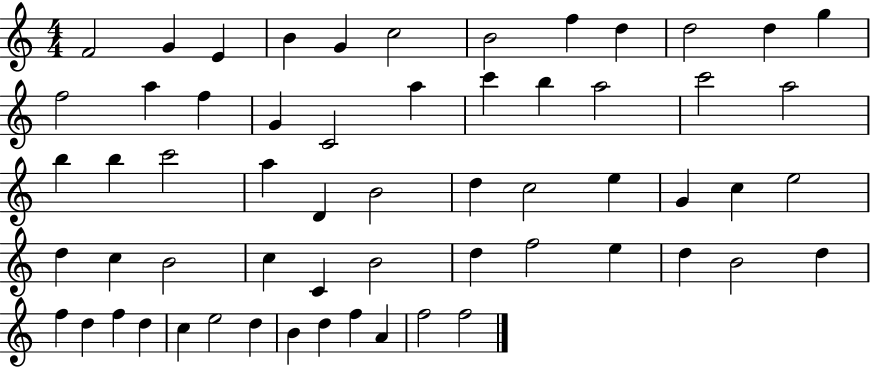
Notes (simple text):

F4/h G4/q E4/q B4/q G4/q C5/h B4/h F5/q D5/q D5/h D5/q G5/q F5/h A5/q F5/q G4/q C4/h A5/q C6/q B5/q A5/h C6/h A5/h B5/q B5/q C6/h A5/q D4/q B4/h D5/q C5/h E5/q G4/q C5/q E5/h D5/q C5/q B4/h C5/q C4/q B4/h D5/q F5/h E5/q D5/q B4/h D5/q F5/q D5/q F5/q D5/q C5/q E5/h D5/q B4/q D5/q F5/q A4/q F5/h F5/h